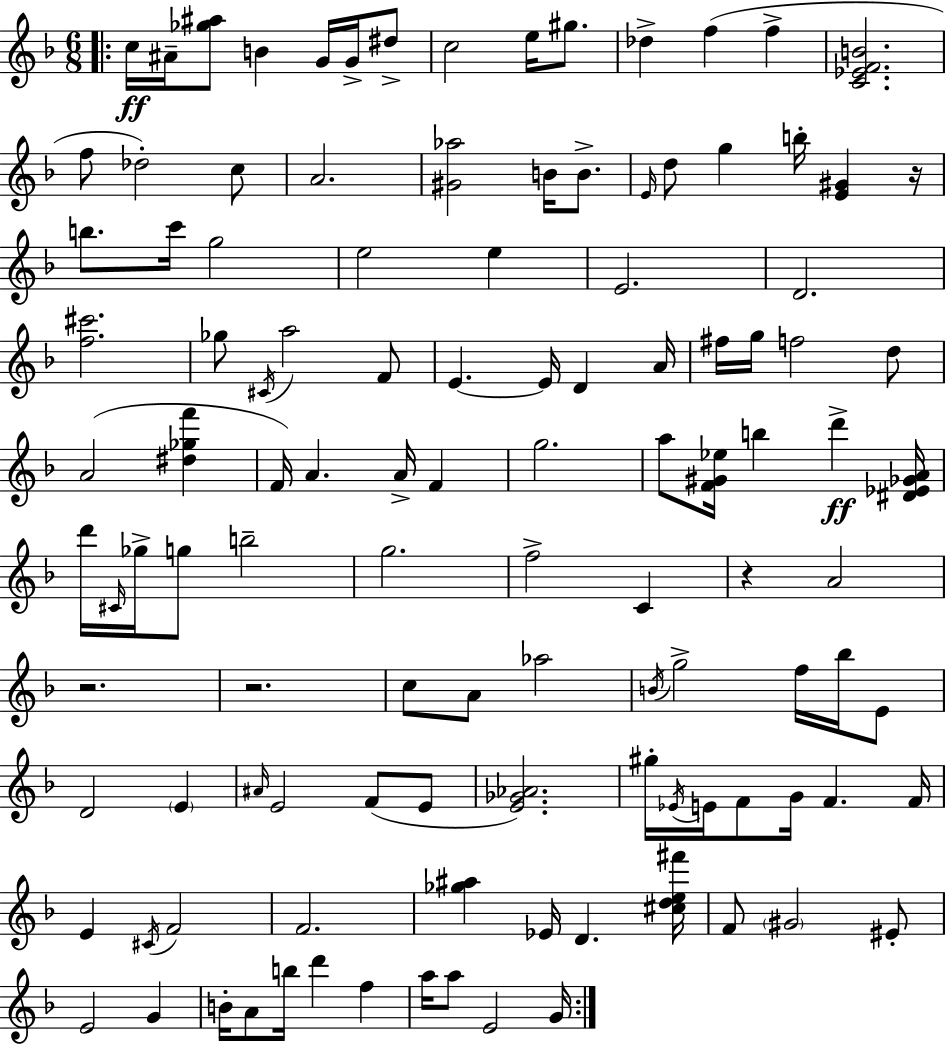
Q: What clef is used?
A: treble